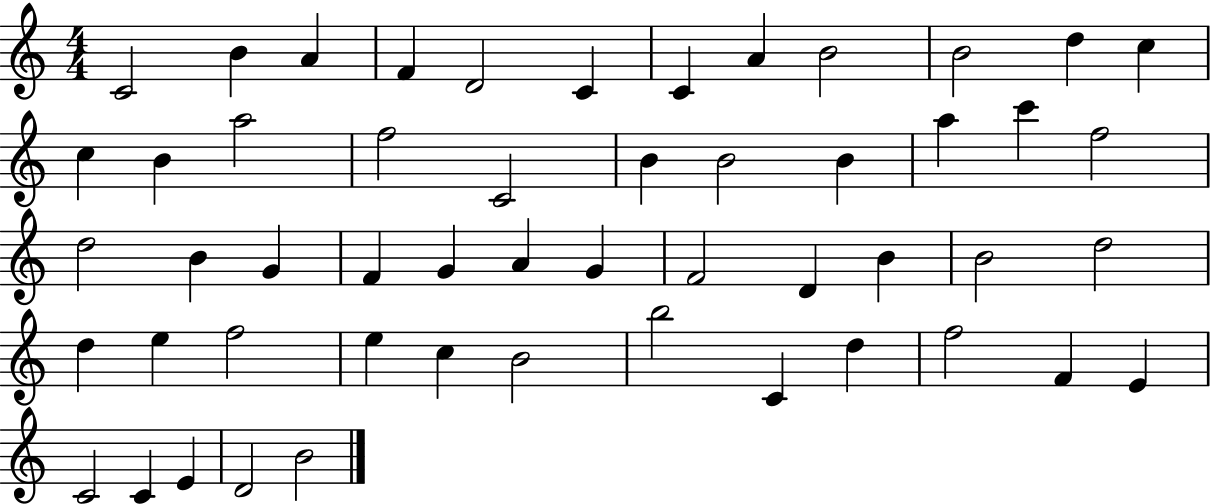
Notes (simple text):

C4/h B4/q A4/q F4/q D4/h C4/q C4/q A4/q B4/h B4/h D5/q C5/q C5/q B4/q A5/h F5/h C4/h B4/q B4/h B4/q A5/q C6/q F5/h D5/h B4/q G4/q F4/q G4/q A4/q G4/q F4/h D4/q B4/q B4/h D5/h D5/q E5/q F5/h E5/q C5/q B4/h B5/h C4/q D5/q F5/h F4/q E4/q C4/h C4/q E4/q D4/h B4/h